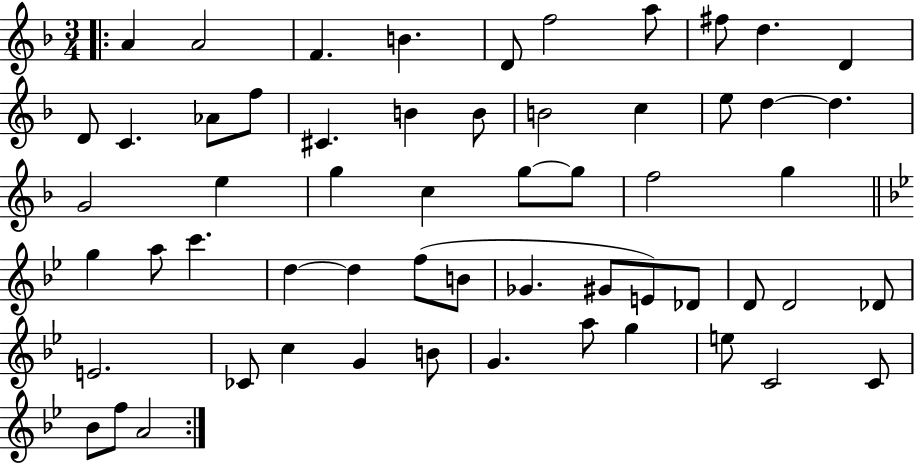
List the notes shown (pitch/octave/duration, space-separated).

A4/q A4/h F4/q. B4/q. D4/e F5/h A5/e F#5/e D5/q. D4/q D4/e C4/q. Ab4/e F5/e C#4/q. B4/q B4/e B4/h C5/q E5/e D5/q D5/q. G4/h E5/q G5/q C5/q G5/e G5/e F5/h G5/q G5/q A5/e C6/q. D5/q D5/q F5/e B4/e Gb4/q. G#4/e E4/e Db4/e D4/e D4/h Db4/e E4/h. Cb4/e C5/q G4/q B4/e G4/q. A5/e G5/q E5/e C4/h C4/e Bb4/e F5/e A4/h